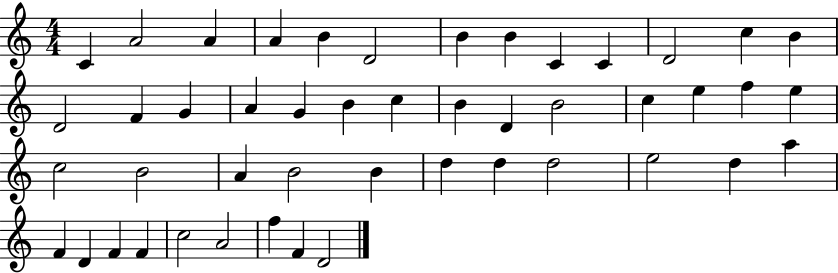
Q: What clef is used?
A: treble